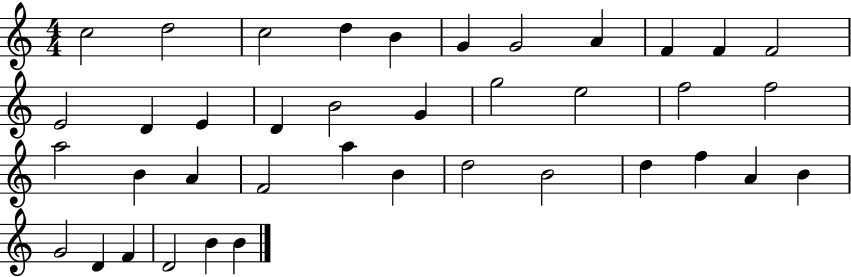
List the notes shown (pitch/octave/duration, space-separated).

C5/h D5/h C5/h D5/q B4/q G4/q G4/h A4/q F4/q F4/q F4/h E4/h D4/q E4/q D4/q B4/h G4/q G5/h E5/h F5/h F5/h A5/h B4/q A4/q F4/h A5/q B4/q D5/h B4/h D5/q F5/q A4/q B4/q G4/h D4/q F4/q D4/h B4/q B4/q